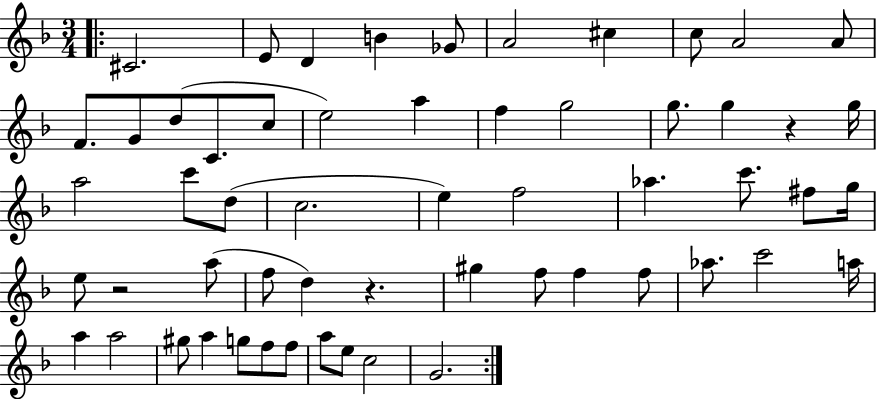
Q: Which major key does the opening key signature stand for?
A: F major